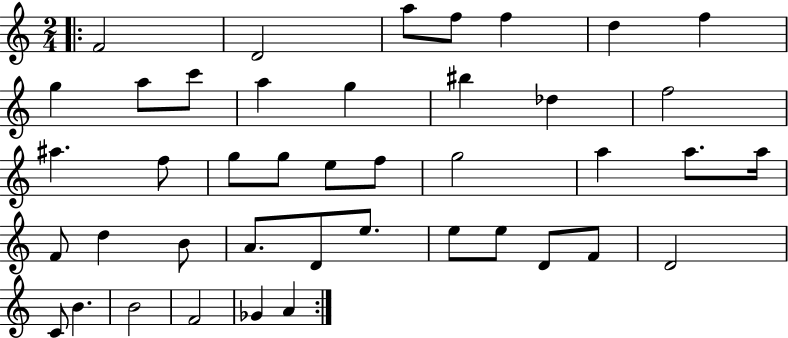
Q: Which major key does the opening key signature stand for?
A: C major